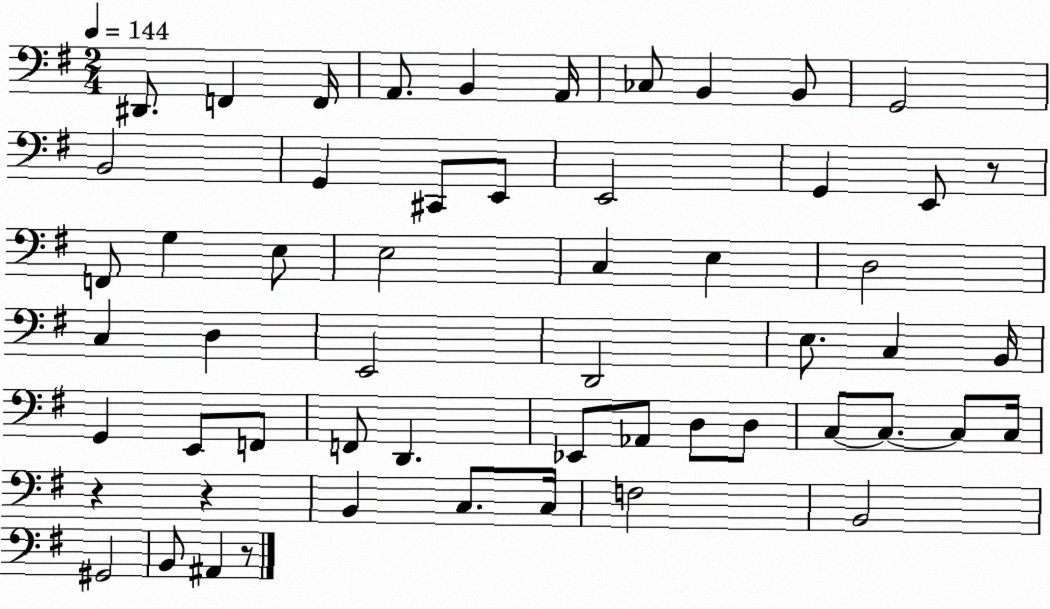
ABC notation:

X:1
T:
M:2/4
L:1/8
Q:1/4=144
K:G clef=bass
^D,,3/2 =F,,2 =F,,/2 | A,,3/2 B,,2 A,,/2 | _C, B,,2 B,, | G,,4 |
B,,4 | G,,2 ^C,, E,, | E,,4 | G,,2 E,, z |
=F,, G,2 E, | E,4 | C,2 E,2 | D,4 |
C,2 D,2 | E,,4 | D,,4 | E,3/2 C,2 B,,/2 |
G,,2 E,, =F,, | =F,, D,,3 | _E,, _A,, D, D, | C,- C,3/2- C, C,/2 |
z2 z2 | B,,2 C,3/2 C,/2 | =F,4 | B,,4 |
^G,,4 | B,, ^A,,2 z |]